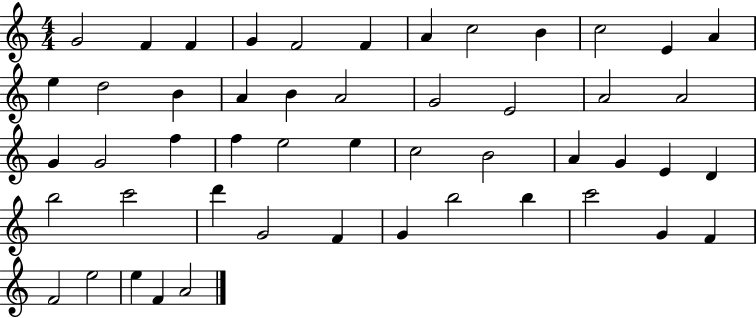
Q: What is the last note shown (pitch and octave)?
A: A4